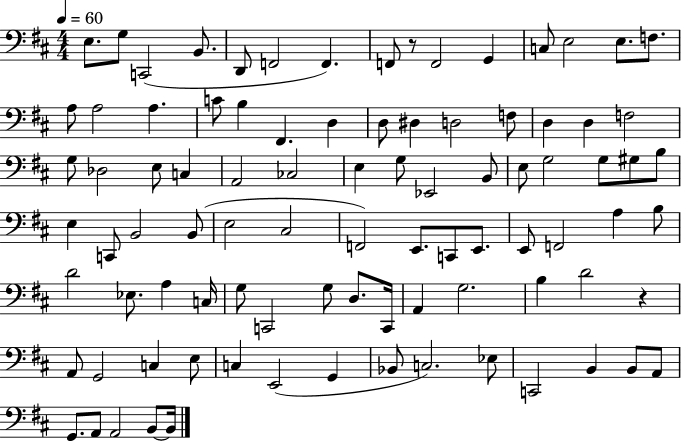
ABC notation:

X:1
T:
M:4/4
L:1/8
Q:1/4=60
K:D clef=bass
E,3/2 G, (=C,,4 B,,3/2 | D,, =F,,4 =F,,3) | =F,, z =F,,4 G,,2 | =C, E,4 E,3/2 =F,3/2 |
A, A,4 A,3 | =C B,2 F,,3 D,2 | D, ^D,2 =D,4 =F, | D,2 D,2 =F,4 |
G, _D,4 E, =C,2 | A,,4 _C,4 | E,2 G, _E,,4 B,, | E, G,4 G, ^G, B, |
E,2 =C,, B,,4 (B,, | E,4 C,4 | =F,,4) E,,3/2 =C,, E,,3/2 | E,, =F,,4 A,2 B, |
D4 _E,3/2 A,2 =C,/2 | G, =C,,4 G, D,3/2 =C,,/2 | A,,2 G,6 | B,2 D4 z2 |
A,, G,,4 =C,2 E, | =C,2 (E,,4 G,,2 | _B,, =C,6) _E, | =C,,4 B,,2 B,, A,, |
G,,3/2 A,, A,,4 B,,- B,,/2 |]